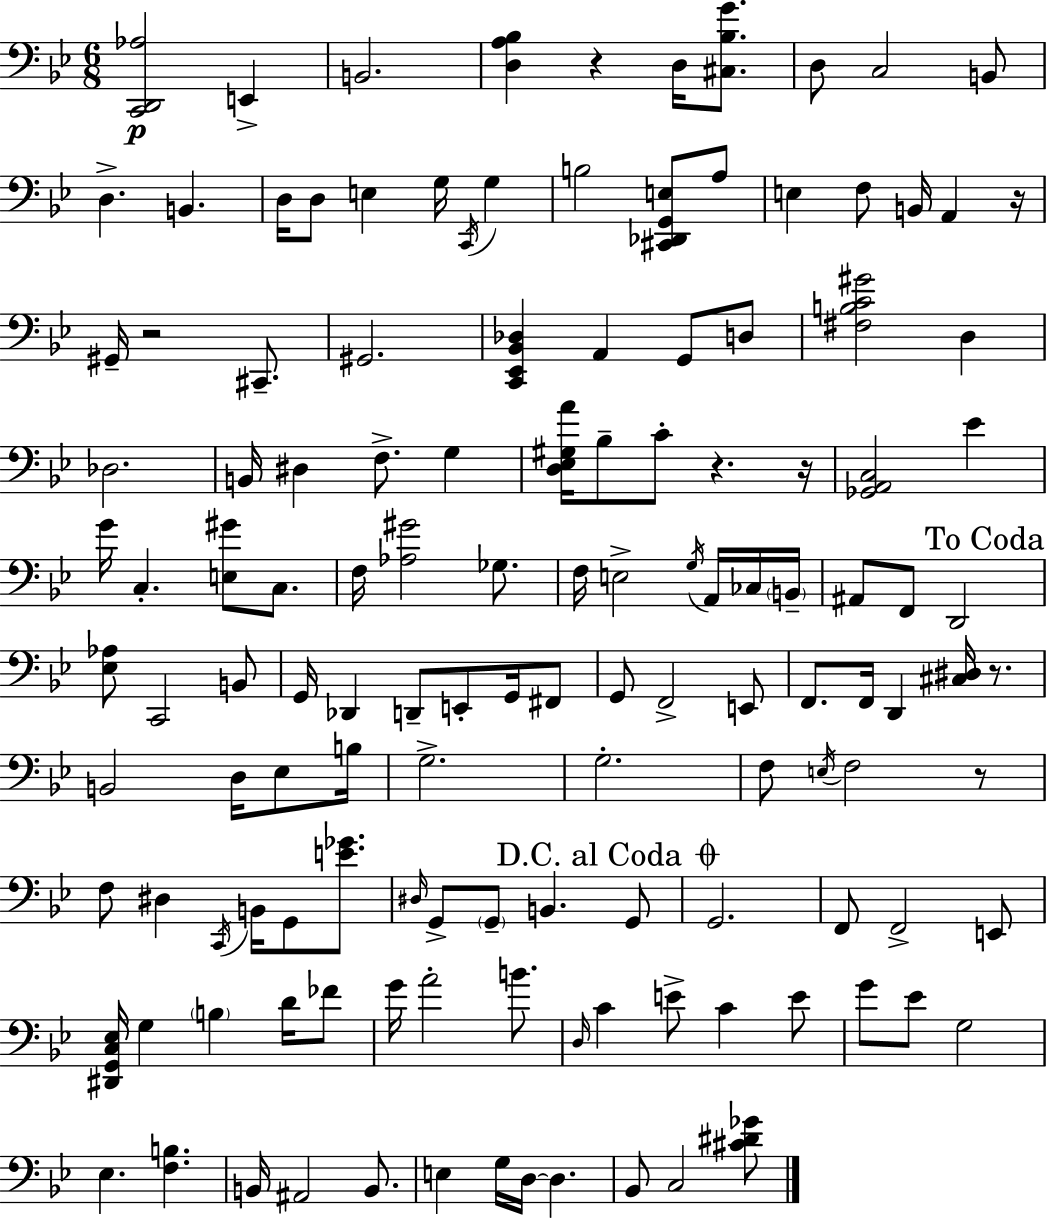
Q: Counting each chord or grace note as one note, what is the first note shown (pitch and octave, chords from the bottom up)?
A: [C2,D2,Ab3]